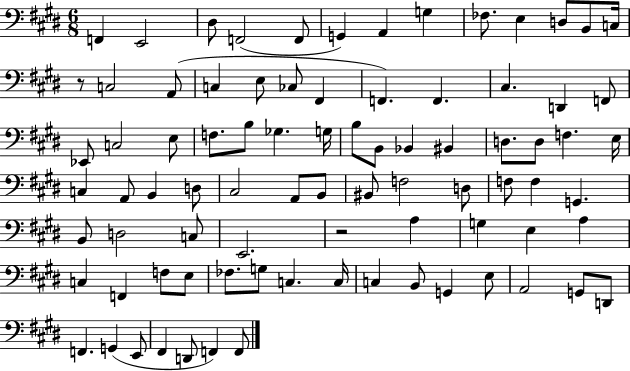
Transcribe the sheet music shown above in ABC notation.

X:1
T:
M:6/8
L:1/8
K:E clef=bass
=F,,2 E,,4 | D, (=F,,4 =F,, | =G,,2) A,,2 =G,2 | _F,3/2 E,2 =D, B,, =C,/2 |
z =C,4 (A,, | =C,2 E, _C, F,,2 | =F,,3) =F,,3 | C,3 =D,,2 =F,, |
_E,, =C,4 =E, | =F,3/2 B, _G,3 =G,/2 | B, B,, _B,,2 ^B,,2 | =D,3/2 =D, =F,3 E,/2 |
=C,2 A,, B,,2 =D, | C,4 A,, B,, | ^B,, =F,4 =D, | =F, =F,2 =G,,3 |
B,, =D,4 =C, | E,,6 | z4 A,2 | =G,2 E,2 A,2 |
=C,2 =F,,2 =F, E, | _F,3/2 =G, =C,3 =C,/2 | =C,2 B,, =G,,2 E, | A,,4 =G,, =D,, |
=F,,3 (=G,,2 E,, | F,,2 =D,, =F,,2) =F,, |]